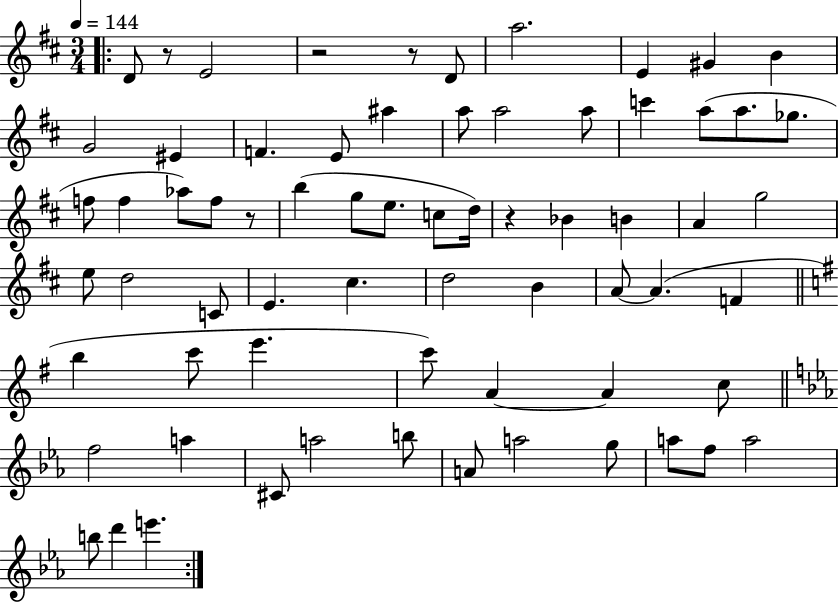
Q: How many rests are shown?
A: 5